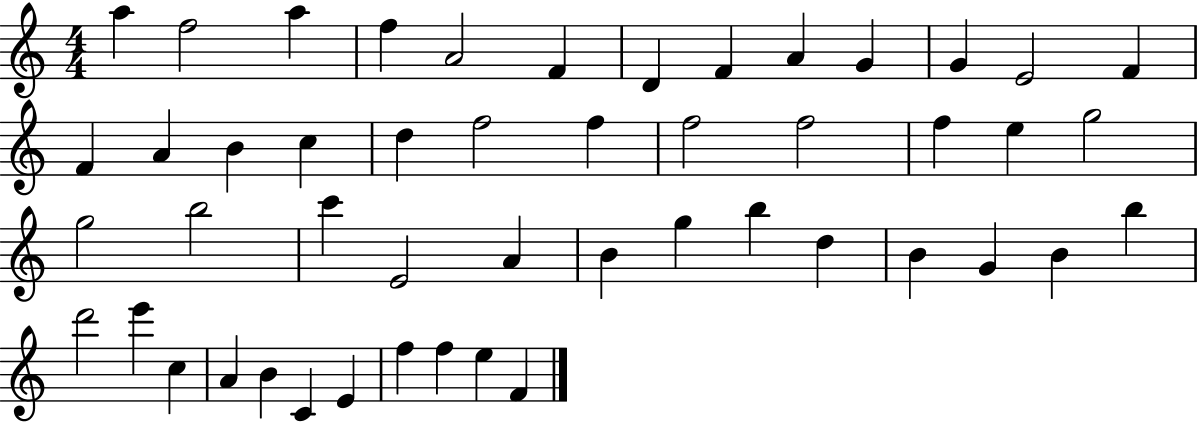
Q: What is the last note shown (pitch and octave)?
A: F4